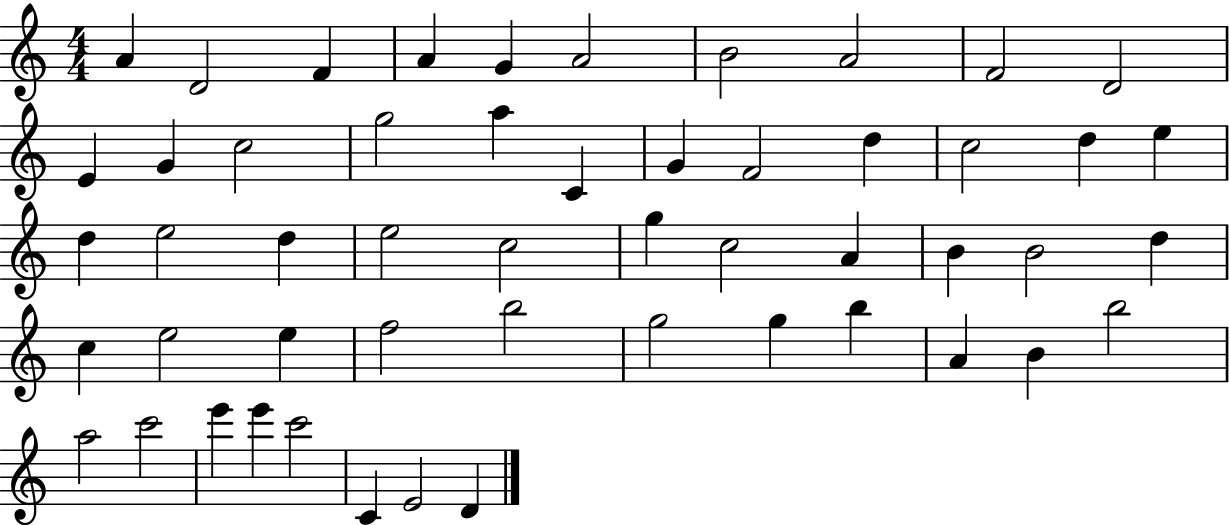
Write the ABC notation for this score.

X:1
T:
M:4/4
L:1/8
K:C
A2 D4 F2 | A2 G2 A4 | B4 A4 | F4 D4 |
E2 G2 c4 | g4 a2 C2 | G2 F4 d2 | c4 d2 e2 |
d2 e4 d2 | e4 c4 | g2 c4 A2 | B2 B4 d2 |
c2 e4 e2 | f4 b4 | g4 g2 b2 | A2 B2 b4 |
a4 c'4 | e'2 e'2 c'4 | C2 E4 D2 |]